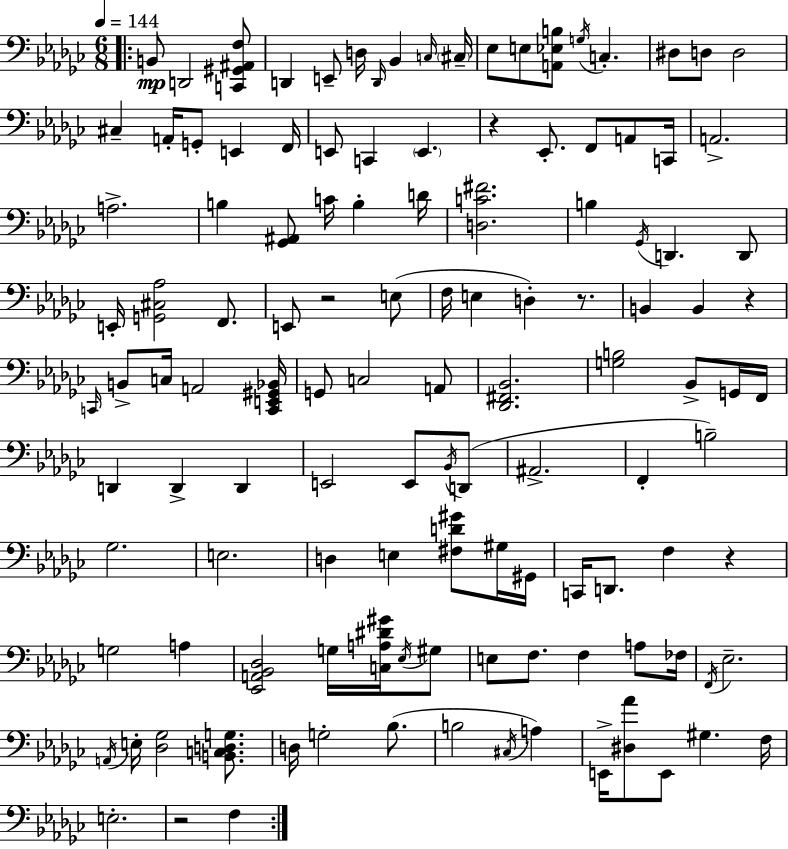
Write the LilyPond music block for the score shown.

{
  \clef bass
  \numericTimeSignature
  \time 6/8
  \key ees \minor
  \tempo 4 = 144
  \repeat volta 2 { \bar ".|:" b,8\mp d,2 <c, gis, ais, f>8 | d,4 e,8-- d16 \grace { d,16 } bes,4 \grace { c16 } \parenthesize cis16-- | ees8 e8 <a, ees b>8 \acciaccatura { g16 } c4.-. | dis8 d8 d2 | \break cis4-- a,16-. g,8-. e,4 f,16 | e,8 c,4 \parenthesize e,4. | r4 ees,8.-. f,8 a,8 c,16 | a,2.-> | \break a2.-> | b4 <ges, ais,>8 c'16 b4-. d'16 | <d c' fis'>2. | b4 \acciaccatura { ges,16 } d,4. d,8 | \break e,16-. <g, cis aes>2 f,8. | e,8 r2 e8( | f16 e4 d4-.) r8. | b,4 b,4 r4 | \break \grace { c,16 } b,8-> c16 a,2 <c, e, gis, bes,>16 | g,8 c2 a,8 | <des, fis, bes,>2. | <g b>2 bes,8-> g,16 f,16 | \break d,4 d,4-> d,4 | e,2 e,8 \acciaccatura { bes,16 }( d,8 | ais,2.-> | f,4-. b2--) | \break ges2. | e2. | d4 e4 <fis d' gis'>8 gis16 gis,16 | c,16 d,8. f4 r4 | \break g2 a4 | <ees, a, bes, des>2 g16 <c a dis' gis'>16 \acciaccatura { ees16 } gis8 | e8 f8. f4 a8 fes16 | \acciaccatura { f,16 } ees2.-- | \break \acciaccatura { a,16 } e16-. <des ges>2 <b, c d g>8. | d16 g2-. bes8.( | b2 \acciaccatura { cis16 }) a4 | e,16-> <dis aes'>8 e,8 gis4. f16 | \break e2.-. | r2 f4 | }
}